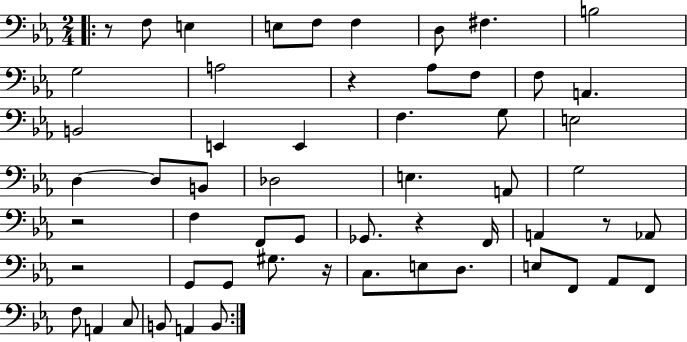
{
  \clef bass
  \numericTimeSignature
  \time 2/4
  \key ees \major
  \repeat volta 2 { \bar ".|:" r8 f8 e4 | e8 f8 f4 | d8 fis4. | b2 | \break g2 | a2 | r4 aes8 f8 | f8 a,4. | \break b,2 | e,4 e,4 | f4. g8 | e2 | \break d4~ d8 b,8 | des2 | e4. a,8 | g2 | \break r2 | f4 f,8 g,8 | ges,8. r4 f,16 | a,4 r8 aes,8 | \break r2 | g,8 g,8 gis8. r16 | c8. e8 d8. | e8 f,8 aes,8 f,8 | \break f8 a,4 c8 | b,8 a,4 b,8 | }
}